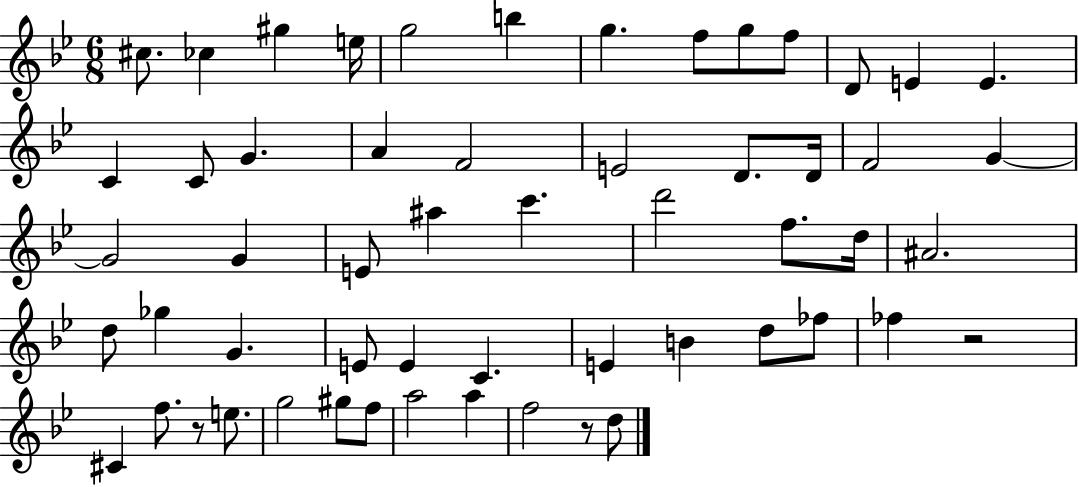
C#5/e. Cb5/q G#5/q E5/s G5/h B5/q G5/q. F5/e G5/e F5/e D4/e E4/q E4/q. C4/q C4/e G4/q. A4/q F4/h E4/h D4/e. D4/s F4/h G4/q G4/h G4/q E4/e A#5/q C6/q. D6/h F5/e. D5/s A#4/h. D5/e Gb5/q G4/q. E4/e E4/q C4/q. E4/q B4/q D5/e Fb5/e Fb5/q R/h C#4/q F5/e. R/e E5/e. G5/h G#5/e F5/e A5/h A5/q F5/h R/e D5/e